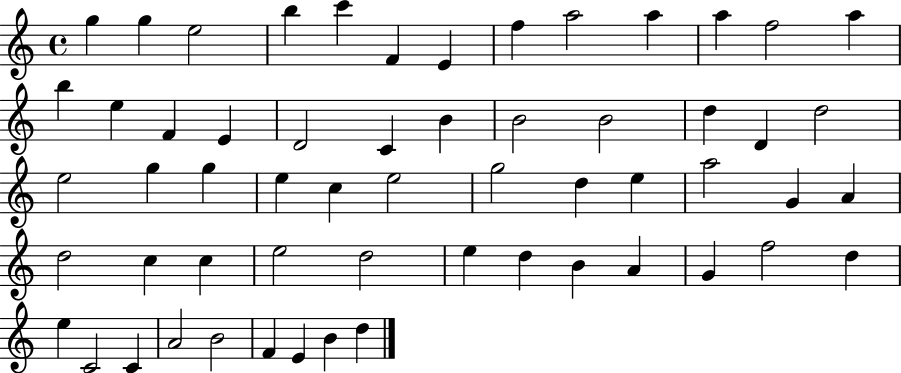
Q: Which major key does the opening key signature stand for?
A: C major